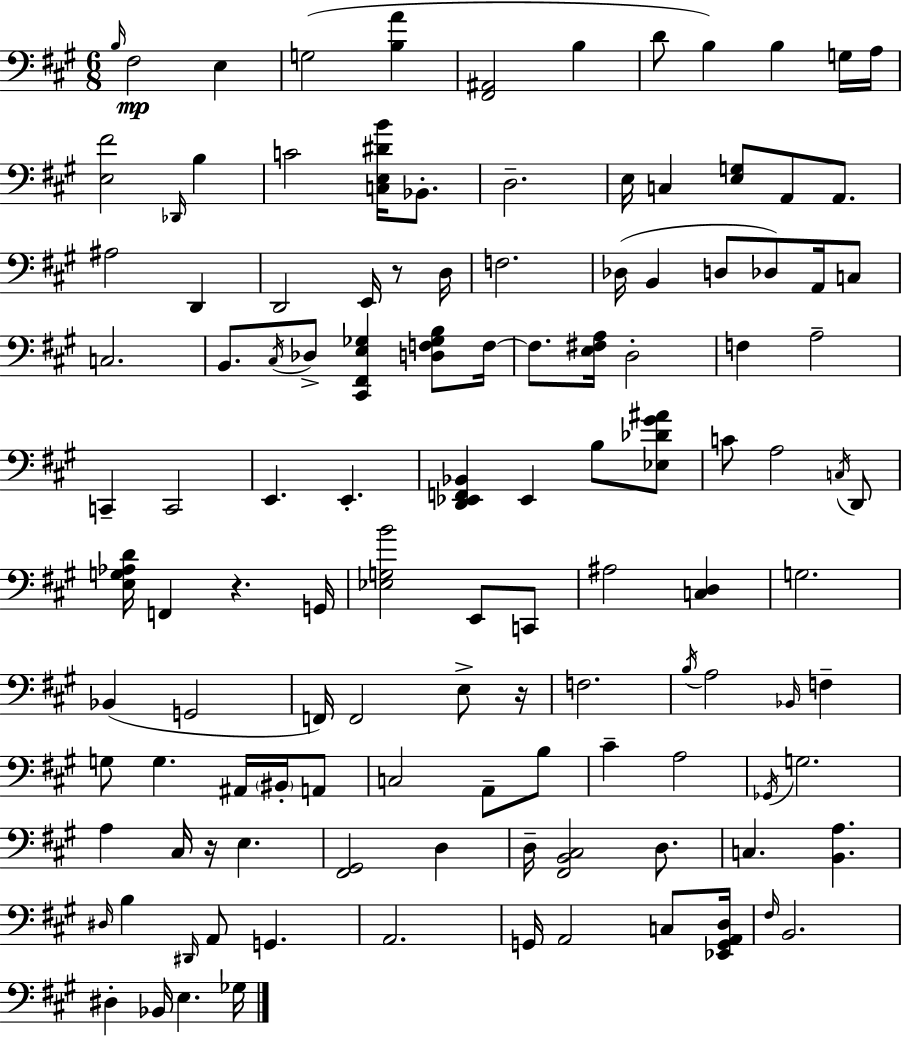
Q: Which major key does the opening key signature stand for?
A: A major